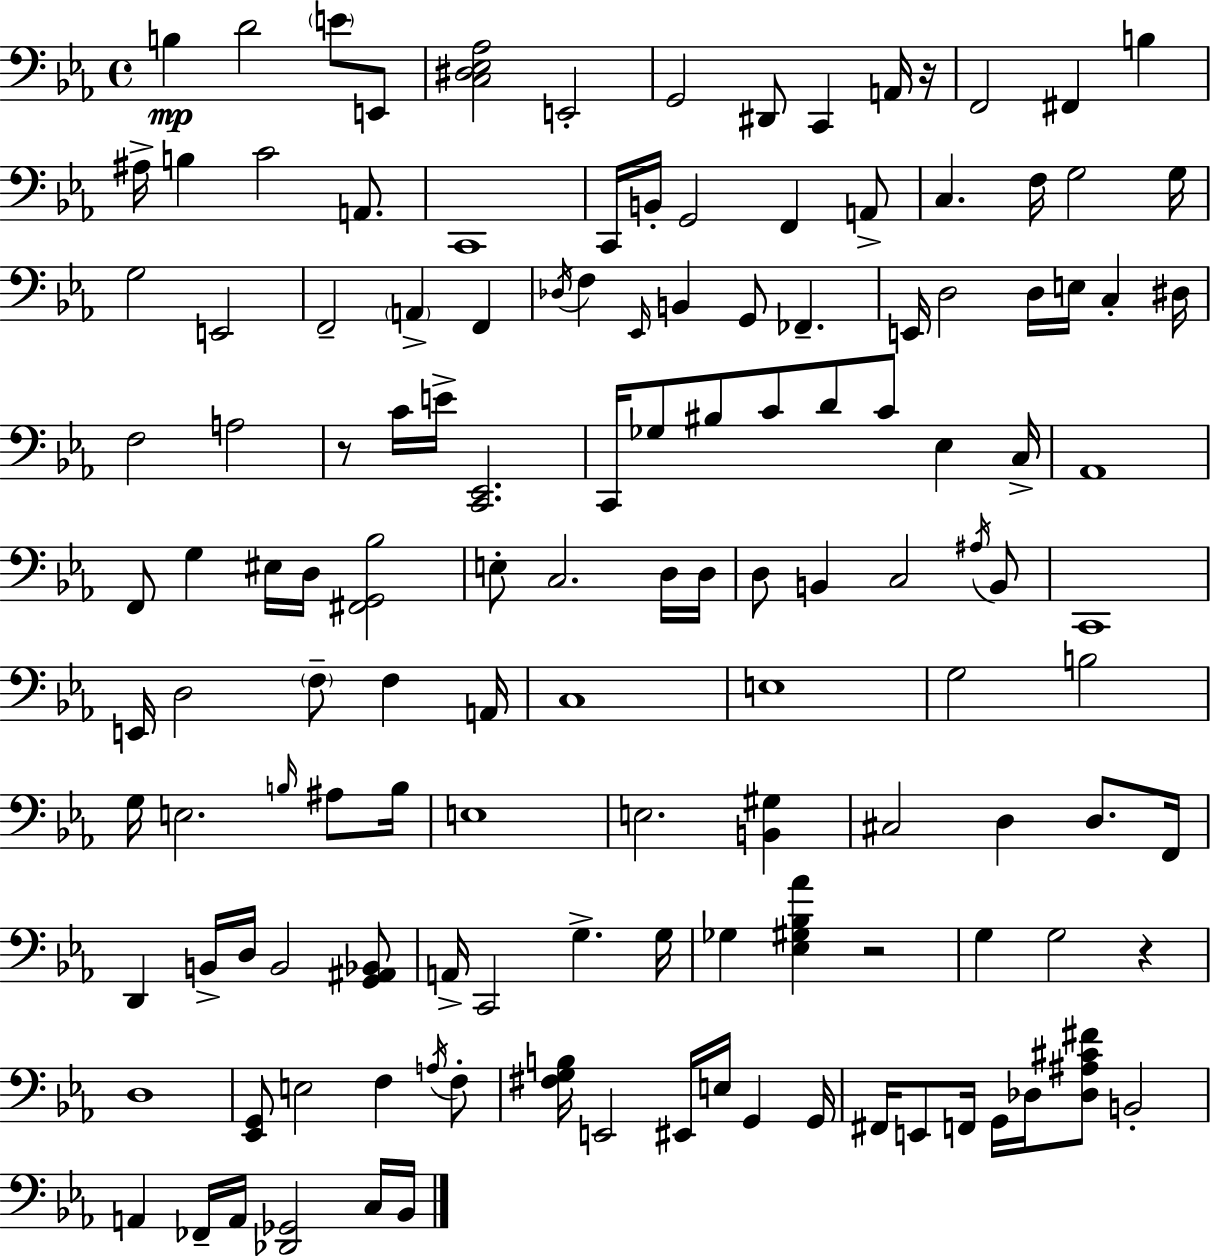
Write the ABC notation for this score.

X:1
T:
M:C
L:1/8
K:Cm clef=bass
!mp!=B,2 D4 =E =E,, | [C,^D,E,A,]4 .=E,,4 | G,,4 ^D,, C,,2 =A,,/2 z/2 | F,,4 ^F,,2 =B,2 |
!accent!^A,/2 =B,2 C4 =A,,3/2 | C,,8 | C,,/2 .=B,,/2 G,,4 F,,2 !accent!=A,, | C,3 F,/2 G,4 G,/2 |
G,4 =E,,4 | !tenuto!F,,4 !accent!=A,,2 F,,2 | {/_D,/2} F,2 {E,,/2} =B,,2 G,, !tenuto!_F,,3 | =E,,/2 D,4 D,/2 =E,/2 .C,2 ^D,/2 |
F,4 =A,4 | z C/2 !accent!=E/2 [C,,_E,,]6 | C,,/2 _G, ^B, C D C E,2 !accent!C,/2 | A,,8 |
F,, G,2 ^E,/2 D,/2 [^F,,G,,B,]4 | .=E, C,6 D,/2 D,/2 | D, =B,,2 C,4 {/^A,/2} =B,, | C,,8 |
=E,,/2 D,4 !tenuto!F, F,2 =A,,/2 | C,8 | =E,8 | G,4 =B,4 |
G,/2 =E,6 {=B,/2} ^A, =B,/2 | =E,8 | =E,6 [=B,,^G,]2 | ^C,4 D,2 D,3/2 F,,/2 |
D,,2 !accent!=B,,/2 D,/2 =B,,4 [G,,^A,,_B,,] | !accent!=A,,/2 C,,4 !accent!G,3 G,/2 | _G,2 [E,^G,B,A]2 z4 | G,2 G,4 z2 |
D,8 | [E,,G,,] =E,4 F,2 {/=A,/2} .F, | [^F,G,=B,]/2 =E,,4 ^E,,/2 =E,/2 G,,2 G,,/2 | ^F,,/2 =E,, =F,,/2 G,,/2 _D,/2 [_D,^A,^C^F] .=B,,4 |
=A,,2 !tenuto!_F,,/2 =A,,/2 [_D,,_G,,]4 C,/2 B,,/2 |]